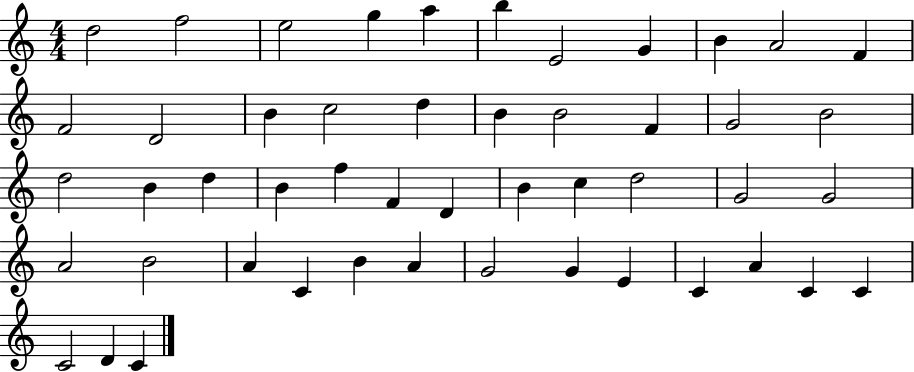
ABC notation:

X:1
T:
M:4/4
L:1/8
K:C
d4 f4 | e4 g2 a2 | b2 E4 G2 | B2 A4 F2 |
F4 D4 | B2 c4 d2 | B2 B4 F2 | G4 B4 |
d4 B2 d2 | B2 f2 F2 D2 | B2 c2 d4 | G4 G4 |
A4 B4 | A2 C2 B2 A2 | G4 G2 E2 | C2 A2 C2 C2 |
C4 D2 C2 |]